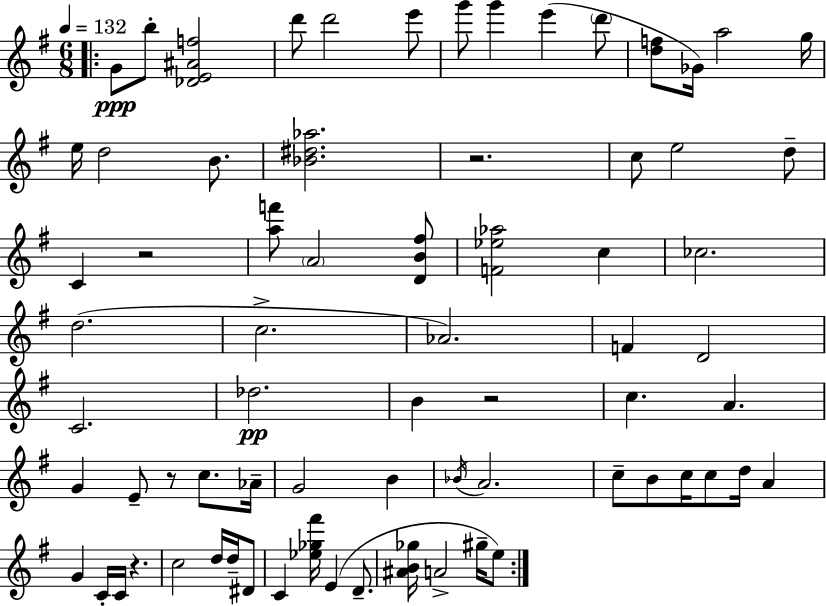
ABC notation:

X:1
T:
M:6/8
L:1/8
Q:1/4=132
K:Em
|: !ppp!G .b [_DE^A=f]4 | d' d'4 e' | g' g'2 (e'2 d' | [d=f] _G/2) a4 =g/2 |
e/2 d4 B3/2 | [_B^d_a]6 | z6 | c e4 !tenuto!d |
C2 z4 | [a=f'] A4 [DB^f] | [=F_e_a]4 c2 | _c6 |
(d6 | !accent!c6 | _A6) | =F2 D4 |
C6 | !pp!_d6 | B2 z4 | c3 A3 |
G2 !tenuto!E z c3/2 !tenuto!_A/2 | G4 B2 | {/_B/2} A6 | !tenuto!c B c/2 c d/2 A2 |
G2 .C/2 C/2 z3 | c4 d/2 !tenuto!d/2 ^D | C2 [_e_gf']/2 (=E2 !tenuto!D3/2 | [^AB_g]/2 !accent!=A4 !tenuto!^g/2 e) :|